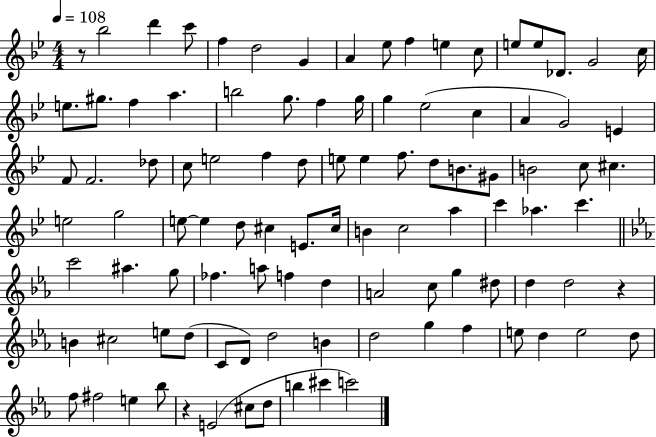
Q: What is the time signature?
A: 4/4